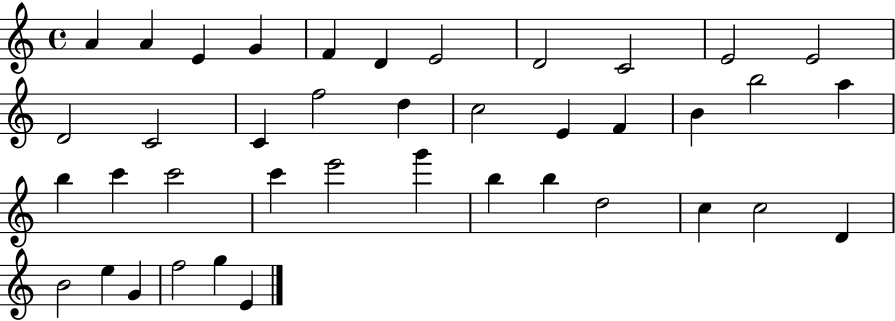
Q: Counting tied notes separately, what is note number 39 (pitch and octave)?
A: G5